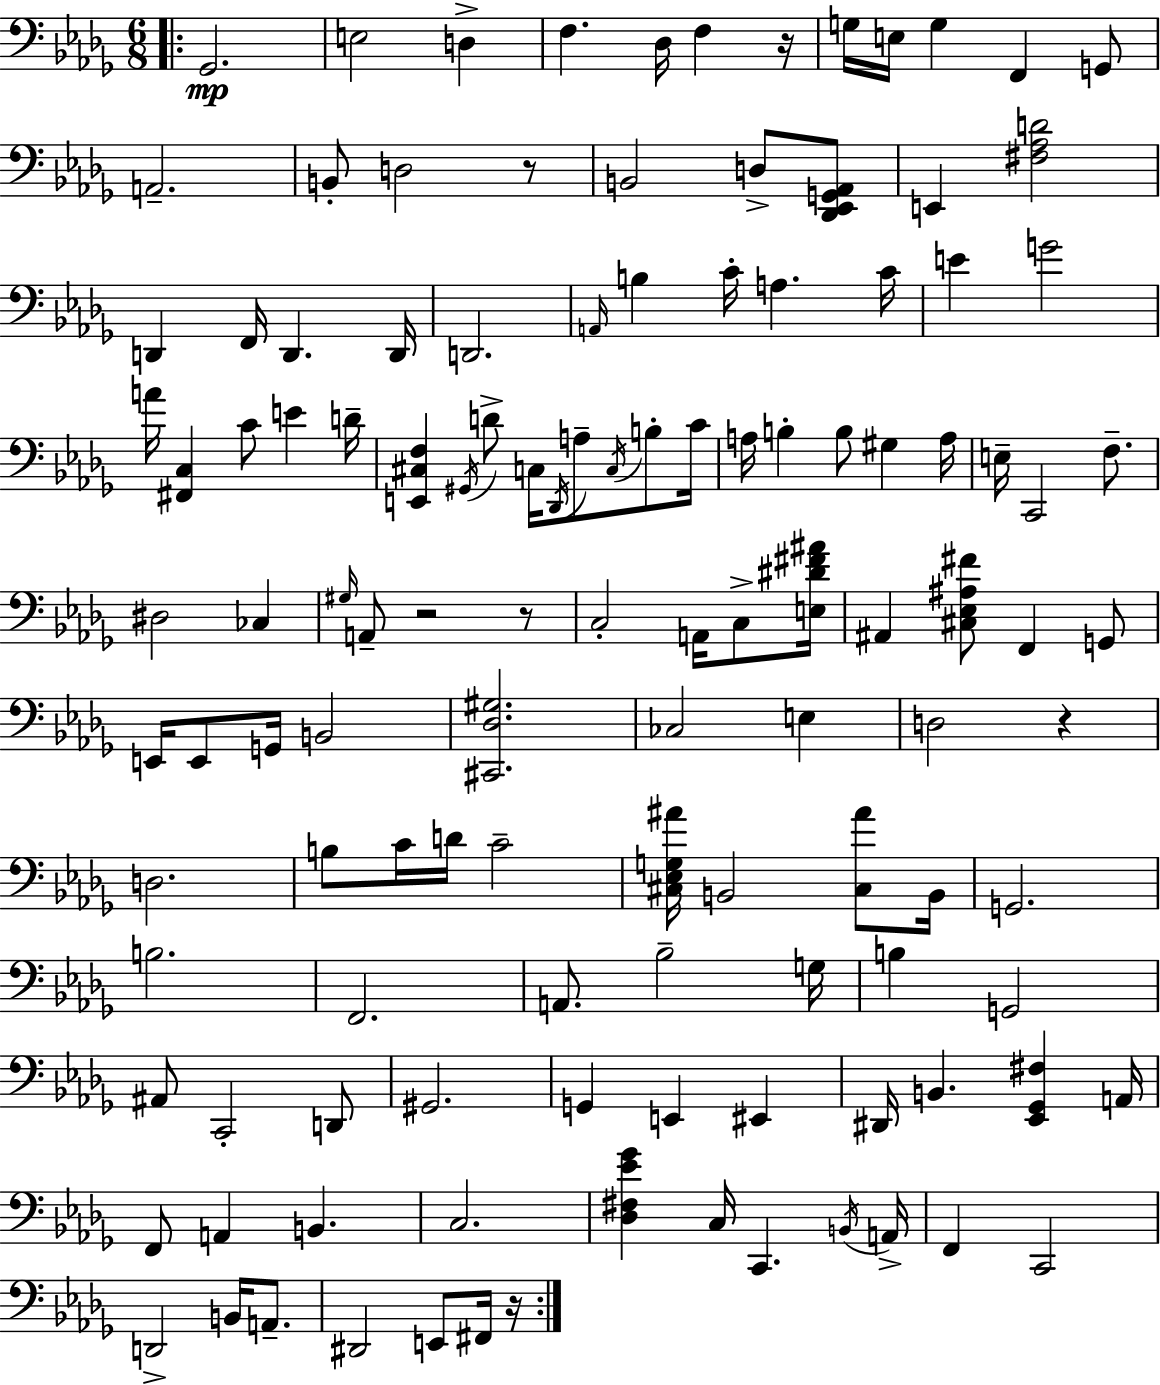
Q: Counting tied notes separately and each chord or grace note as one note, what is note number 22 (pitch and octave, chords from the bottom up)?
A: D2